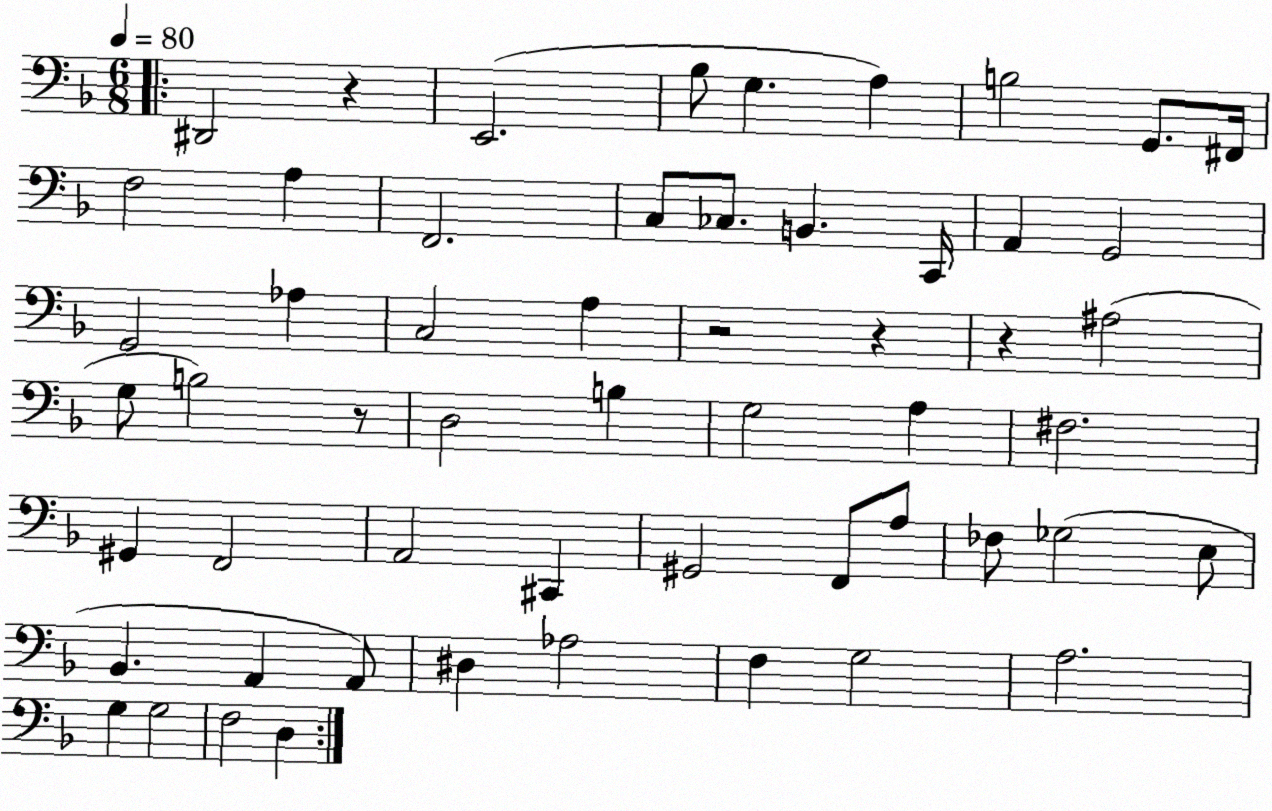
X:1
T:
M:6/8
L:1/8
Q:1/4=80
K:F clef=bass
|: ^D,,4 z2 | (E,,6 | B, G,3 A,2) | =B,4 G,,3/2 ^F,,/2 |
F,4 A,2 | F,,6 | C, _C,3/2 =B,,3 =C,,/2 | A,,2 G,,4 |
G,,4 _A,2 | C,4 A,2 | z4 z2 | z2 (^A,4 |
G, =B,4) z | D,4 =B,2 | G,4 A,2 | ^F,6 |
^G,,2 F,,4 | A,,4 ^C,,2 | ^G,,4 F,, A, | _F, (_G,4 E, |
B,,3 A,,2 A,,) | ^D,2 _A,4 | F,2 G,4 | A,6 |
G,2 G,4 | F,4 D,2 :|